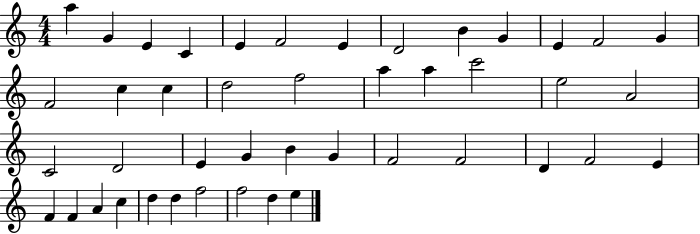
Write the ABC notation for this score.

X:1
T:
M:4/4
L:1/8
K:C
a2 G2 E2 C2 | E2 F4 E2 | D4 B2 G2 | E2 F4 G2 |
F4 c2 c2 | d4 f4 | a2 a2 c'4 | e4 A4 |
C4 D4 | E2 G2 B2 G2 | F4 F4 | D2 F4 E2 |
F2 F2 A2 c2 | d2 d2 f4 | f4 d2 e2 |]